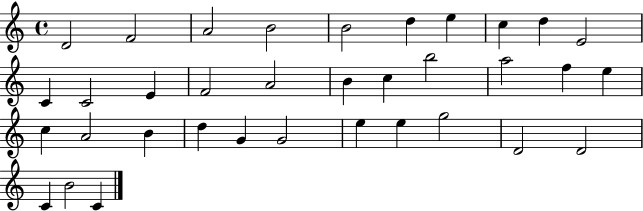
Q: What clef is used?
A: treble